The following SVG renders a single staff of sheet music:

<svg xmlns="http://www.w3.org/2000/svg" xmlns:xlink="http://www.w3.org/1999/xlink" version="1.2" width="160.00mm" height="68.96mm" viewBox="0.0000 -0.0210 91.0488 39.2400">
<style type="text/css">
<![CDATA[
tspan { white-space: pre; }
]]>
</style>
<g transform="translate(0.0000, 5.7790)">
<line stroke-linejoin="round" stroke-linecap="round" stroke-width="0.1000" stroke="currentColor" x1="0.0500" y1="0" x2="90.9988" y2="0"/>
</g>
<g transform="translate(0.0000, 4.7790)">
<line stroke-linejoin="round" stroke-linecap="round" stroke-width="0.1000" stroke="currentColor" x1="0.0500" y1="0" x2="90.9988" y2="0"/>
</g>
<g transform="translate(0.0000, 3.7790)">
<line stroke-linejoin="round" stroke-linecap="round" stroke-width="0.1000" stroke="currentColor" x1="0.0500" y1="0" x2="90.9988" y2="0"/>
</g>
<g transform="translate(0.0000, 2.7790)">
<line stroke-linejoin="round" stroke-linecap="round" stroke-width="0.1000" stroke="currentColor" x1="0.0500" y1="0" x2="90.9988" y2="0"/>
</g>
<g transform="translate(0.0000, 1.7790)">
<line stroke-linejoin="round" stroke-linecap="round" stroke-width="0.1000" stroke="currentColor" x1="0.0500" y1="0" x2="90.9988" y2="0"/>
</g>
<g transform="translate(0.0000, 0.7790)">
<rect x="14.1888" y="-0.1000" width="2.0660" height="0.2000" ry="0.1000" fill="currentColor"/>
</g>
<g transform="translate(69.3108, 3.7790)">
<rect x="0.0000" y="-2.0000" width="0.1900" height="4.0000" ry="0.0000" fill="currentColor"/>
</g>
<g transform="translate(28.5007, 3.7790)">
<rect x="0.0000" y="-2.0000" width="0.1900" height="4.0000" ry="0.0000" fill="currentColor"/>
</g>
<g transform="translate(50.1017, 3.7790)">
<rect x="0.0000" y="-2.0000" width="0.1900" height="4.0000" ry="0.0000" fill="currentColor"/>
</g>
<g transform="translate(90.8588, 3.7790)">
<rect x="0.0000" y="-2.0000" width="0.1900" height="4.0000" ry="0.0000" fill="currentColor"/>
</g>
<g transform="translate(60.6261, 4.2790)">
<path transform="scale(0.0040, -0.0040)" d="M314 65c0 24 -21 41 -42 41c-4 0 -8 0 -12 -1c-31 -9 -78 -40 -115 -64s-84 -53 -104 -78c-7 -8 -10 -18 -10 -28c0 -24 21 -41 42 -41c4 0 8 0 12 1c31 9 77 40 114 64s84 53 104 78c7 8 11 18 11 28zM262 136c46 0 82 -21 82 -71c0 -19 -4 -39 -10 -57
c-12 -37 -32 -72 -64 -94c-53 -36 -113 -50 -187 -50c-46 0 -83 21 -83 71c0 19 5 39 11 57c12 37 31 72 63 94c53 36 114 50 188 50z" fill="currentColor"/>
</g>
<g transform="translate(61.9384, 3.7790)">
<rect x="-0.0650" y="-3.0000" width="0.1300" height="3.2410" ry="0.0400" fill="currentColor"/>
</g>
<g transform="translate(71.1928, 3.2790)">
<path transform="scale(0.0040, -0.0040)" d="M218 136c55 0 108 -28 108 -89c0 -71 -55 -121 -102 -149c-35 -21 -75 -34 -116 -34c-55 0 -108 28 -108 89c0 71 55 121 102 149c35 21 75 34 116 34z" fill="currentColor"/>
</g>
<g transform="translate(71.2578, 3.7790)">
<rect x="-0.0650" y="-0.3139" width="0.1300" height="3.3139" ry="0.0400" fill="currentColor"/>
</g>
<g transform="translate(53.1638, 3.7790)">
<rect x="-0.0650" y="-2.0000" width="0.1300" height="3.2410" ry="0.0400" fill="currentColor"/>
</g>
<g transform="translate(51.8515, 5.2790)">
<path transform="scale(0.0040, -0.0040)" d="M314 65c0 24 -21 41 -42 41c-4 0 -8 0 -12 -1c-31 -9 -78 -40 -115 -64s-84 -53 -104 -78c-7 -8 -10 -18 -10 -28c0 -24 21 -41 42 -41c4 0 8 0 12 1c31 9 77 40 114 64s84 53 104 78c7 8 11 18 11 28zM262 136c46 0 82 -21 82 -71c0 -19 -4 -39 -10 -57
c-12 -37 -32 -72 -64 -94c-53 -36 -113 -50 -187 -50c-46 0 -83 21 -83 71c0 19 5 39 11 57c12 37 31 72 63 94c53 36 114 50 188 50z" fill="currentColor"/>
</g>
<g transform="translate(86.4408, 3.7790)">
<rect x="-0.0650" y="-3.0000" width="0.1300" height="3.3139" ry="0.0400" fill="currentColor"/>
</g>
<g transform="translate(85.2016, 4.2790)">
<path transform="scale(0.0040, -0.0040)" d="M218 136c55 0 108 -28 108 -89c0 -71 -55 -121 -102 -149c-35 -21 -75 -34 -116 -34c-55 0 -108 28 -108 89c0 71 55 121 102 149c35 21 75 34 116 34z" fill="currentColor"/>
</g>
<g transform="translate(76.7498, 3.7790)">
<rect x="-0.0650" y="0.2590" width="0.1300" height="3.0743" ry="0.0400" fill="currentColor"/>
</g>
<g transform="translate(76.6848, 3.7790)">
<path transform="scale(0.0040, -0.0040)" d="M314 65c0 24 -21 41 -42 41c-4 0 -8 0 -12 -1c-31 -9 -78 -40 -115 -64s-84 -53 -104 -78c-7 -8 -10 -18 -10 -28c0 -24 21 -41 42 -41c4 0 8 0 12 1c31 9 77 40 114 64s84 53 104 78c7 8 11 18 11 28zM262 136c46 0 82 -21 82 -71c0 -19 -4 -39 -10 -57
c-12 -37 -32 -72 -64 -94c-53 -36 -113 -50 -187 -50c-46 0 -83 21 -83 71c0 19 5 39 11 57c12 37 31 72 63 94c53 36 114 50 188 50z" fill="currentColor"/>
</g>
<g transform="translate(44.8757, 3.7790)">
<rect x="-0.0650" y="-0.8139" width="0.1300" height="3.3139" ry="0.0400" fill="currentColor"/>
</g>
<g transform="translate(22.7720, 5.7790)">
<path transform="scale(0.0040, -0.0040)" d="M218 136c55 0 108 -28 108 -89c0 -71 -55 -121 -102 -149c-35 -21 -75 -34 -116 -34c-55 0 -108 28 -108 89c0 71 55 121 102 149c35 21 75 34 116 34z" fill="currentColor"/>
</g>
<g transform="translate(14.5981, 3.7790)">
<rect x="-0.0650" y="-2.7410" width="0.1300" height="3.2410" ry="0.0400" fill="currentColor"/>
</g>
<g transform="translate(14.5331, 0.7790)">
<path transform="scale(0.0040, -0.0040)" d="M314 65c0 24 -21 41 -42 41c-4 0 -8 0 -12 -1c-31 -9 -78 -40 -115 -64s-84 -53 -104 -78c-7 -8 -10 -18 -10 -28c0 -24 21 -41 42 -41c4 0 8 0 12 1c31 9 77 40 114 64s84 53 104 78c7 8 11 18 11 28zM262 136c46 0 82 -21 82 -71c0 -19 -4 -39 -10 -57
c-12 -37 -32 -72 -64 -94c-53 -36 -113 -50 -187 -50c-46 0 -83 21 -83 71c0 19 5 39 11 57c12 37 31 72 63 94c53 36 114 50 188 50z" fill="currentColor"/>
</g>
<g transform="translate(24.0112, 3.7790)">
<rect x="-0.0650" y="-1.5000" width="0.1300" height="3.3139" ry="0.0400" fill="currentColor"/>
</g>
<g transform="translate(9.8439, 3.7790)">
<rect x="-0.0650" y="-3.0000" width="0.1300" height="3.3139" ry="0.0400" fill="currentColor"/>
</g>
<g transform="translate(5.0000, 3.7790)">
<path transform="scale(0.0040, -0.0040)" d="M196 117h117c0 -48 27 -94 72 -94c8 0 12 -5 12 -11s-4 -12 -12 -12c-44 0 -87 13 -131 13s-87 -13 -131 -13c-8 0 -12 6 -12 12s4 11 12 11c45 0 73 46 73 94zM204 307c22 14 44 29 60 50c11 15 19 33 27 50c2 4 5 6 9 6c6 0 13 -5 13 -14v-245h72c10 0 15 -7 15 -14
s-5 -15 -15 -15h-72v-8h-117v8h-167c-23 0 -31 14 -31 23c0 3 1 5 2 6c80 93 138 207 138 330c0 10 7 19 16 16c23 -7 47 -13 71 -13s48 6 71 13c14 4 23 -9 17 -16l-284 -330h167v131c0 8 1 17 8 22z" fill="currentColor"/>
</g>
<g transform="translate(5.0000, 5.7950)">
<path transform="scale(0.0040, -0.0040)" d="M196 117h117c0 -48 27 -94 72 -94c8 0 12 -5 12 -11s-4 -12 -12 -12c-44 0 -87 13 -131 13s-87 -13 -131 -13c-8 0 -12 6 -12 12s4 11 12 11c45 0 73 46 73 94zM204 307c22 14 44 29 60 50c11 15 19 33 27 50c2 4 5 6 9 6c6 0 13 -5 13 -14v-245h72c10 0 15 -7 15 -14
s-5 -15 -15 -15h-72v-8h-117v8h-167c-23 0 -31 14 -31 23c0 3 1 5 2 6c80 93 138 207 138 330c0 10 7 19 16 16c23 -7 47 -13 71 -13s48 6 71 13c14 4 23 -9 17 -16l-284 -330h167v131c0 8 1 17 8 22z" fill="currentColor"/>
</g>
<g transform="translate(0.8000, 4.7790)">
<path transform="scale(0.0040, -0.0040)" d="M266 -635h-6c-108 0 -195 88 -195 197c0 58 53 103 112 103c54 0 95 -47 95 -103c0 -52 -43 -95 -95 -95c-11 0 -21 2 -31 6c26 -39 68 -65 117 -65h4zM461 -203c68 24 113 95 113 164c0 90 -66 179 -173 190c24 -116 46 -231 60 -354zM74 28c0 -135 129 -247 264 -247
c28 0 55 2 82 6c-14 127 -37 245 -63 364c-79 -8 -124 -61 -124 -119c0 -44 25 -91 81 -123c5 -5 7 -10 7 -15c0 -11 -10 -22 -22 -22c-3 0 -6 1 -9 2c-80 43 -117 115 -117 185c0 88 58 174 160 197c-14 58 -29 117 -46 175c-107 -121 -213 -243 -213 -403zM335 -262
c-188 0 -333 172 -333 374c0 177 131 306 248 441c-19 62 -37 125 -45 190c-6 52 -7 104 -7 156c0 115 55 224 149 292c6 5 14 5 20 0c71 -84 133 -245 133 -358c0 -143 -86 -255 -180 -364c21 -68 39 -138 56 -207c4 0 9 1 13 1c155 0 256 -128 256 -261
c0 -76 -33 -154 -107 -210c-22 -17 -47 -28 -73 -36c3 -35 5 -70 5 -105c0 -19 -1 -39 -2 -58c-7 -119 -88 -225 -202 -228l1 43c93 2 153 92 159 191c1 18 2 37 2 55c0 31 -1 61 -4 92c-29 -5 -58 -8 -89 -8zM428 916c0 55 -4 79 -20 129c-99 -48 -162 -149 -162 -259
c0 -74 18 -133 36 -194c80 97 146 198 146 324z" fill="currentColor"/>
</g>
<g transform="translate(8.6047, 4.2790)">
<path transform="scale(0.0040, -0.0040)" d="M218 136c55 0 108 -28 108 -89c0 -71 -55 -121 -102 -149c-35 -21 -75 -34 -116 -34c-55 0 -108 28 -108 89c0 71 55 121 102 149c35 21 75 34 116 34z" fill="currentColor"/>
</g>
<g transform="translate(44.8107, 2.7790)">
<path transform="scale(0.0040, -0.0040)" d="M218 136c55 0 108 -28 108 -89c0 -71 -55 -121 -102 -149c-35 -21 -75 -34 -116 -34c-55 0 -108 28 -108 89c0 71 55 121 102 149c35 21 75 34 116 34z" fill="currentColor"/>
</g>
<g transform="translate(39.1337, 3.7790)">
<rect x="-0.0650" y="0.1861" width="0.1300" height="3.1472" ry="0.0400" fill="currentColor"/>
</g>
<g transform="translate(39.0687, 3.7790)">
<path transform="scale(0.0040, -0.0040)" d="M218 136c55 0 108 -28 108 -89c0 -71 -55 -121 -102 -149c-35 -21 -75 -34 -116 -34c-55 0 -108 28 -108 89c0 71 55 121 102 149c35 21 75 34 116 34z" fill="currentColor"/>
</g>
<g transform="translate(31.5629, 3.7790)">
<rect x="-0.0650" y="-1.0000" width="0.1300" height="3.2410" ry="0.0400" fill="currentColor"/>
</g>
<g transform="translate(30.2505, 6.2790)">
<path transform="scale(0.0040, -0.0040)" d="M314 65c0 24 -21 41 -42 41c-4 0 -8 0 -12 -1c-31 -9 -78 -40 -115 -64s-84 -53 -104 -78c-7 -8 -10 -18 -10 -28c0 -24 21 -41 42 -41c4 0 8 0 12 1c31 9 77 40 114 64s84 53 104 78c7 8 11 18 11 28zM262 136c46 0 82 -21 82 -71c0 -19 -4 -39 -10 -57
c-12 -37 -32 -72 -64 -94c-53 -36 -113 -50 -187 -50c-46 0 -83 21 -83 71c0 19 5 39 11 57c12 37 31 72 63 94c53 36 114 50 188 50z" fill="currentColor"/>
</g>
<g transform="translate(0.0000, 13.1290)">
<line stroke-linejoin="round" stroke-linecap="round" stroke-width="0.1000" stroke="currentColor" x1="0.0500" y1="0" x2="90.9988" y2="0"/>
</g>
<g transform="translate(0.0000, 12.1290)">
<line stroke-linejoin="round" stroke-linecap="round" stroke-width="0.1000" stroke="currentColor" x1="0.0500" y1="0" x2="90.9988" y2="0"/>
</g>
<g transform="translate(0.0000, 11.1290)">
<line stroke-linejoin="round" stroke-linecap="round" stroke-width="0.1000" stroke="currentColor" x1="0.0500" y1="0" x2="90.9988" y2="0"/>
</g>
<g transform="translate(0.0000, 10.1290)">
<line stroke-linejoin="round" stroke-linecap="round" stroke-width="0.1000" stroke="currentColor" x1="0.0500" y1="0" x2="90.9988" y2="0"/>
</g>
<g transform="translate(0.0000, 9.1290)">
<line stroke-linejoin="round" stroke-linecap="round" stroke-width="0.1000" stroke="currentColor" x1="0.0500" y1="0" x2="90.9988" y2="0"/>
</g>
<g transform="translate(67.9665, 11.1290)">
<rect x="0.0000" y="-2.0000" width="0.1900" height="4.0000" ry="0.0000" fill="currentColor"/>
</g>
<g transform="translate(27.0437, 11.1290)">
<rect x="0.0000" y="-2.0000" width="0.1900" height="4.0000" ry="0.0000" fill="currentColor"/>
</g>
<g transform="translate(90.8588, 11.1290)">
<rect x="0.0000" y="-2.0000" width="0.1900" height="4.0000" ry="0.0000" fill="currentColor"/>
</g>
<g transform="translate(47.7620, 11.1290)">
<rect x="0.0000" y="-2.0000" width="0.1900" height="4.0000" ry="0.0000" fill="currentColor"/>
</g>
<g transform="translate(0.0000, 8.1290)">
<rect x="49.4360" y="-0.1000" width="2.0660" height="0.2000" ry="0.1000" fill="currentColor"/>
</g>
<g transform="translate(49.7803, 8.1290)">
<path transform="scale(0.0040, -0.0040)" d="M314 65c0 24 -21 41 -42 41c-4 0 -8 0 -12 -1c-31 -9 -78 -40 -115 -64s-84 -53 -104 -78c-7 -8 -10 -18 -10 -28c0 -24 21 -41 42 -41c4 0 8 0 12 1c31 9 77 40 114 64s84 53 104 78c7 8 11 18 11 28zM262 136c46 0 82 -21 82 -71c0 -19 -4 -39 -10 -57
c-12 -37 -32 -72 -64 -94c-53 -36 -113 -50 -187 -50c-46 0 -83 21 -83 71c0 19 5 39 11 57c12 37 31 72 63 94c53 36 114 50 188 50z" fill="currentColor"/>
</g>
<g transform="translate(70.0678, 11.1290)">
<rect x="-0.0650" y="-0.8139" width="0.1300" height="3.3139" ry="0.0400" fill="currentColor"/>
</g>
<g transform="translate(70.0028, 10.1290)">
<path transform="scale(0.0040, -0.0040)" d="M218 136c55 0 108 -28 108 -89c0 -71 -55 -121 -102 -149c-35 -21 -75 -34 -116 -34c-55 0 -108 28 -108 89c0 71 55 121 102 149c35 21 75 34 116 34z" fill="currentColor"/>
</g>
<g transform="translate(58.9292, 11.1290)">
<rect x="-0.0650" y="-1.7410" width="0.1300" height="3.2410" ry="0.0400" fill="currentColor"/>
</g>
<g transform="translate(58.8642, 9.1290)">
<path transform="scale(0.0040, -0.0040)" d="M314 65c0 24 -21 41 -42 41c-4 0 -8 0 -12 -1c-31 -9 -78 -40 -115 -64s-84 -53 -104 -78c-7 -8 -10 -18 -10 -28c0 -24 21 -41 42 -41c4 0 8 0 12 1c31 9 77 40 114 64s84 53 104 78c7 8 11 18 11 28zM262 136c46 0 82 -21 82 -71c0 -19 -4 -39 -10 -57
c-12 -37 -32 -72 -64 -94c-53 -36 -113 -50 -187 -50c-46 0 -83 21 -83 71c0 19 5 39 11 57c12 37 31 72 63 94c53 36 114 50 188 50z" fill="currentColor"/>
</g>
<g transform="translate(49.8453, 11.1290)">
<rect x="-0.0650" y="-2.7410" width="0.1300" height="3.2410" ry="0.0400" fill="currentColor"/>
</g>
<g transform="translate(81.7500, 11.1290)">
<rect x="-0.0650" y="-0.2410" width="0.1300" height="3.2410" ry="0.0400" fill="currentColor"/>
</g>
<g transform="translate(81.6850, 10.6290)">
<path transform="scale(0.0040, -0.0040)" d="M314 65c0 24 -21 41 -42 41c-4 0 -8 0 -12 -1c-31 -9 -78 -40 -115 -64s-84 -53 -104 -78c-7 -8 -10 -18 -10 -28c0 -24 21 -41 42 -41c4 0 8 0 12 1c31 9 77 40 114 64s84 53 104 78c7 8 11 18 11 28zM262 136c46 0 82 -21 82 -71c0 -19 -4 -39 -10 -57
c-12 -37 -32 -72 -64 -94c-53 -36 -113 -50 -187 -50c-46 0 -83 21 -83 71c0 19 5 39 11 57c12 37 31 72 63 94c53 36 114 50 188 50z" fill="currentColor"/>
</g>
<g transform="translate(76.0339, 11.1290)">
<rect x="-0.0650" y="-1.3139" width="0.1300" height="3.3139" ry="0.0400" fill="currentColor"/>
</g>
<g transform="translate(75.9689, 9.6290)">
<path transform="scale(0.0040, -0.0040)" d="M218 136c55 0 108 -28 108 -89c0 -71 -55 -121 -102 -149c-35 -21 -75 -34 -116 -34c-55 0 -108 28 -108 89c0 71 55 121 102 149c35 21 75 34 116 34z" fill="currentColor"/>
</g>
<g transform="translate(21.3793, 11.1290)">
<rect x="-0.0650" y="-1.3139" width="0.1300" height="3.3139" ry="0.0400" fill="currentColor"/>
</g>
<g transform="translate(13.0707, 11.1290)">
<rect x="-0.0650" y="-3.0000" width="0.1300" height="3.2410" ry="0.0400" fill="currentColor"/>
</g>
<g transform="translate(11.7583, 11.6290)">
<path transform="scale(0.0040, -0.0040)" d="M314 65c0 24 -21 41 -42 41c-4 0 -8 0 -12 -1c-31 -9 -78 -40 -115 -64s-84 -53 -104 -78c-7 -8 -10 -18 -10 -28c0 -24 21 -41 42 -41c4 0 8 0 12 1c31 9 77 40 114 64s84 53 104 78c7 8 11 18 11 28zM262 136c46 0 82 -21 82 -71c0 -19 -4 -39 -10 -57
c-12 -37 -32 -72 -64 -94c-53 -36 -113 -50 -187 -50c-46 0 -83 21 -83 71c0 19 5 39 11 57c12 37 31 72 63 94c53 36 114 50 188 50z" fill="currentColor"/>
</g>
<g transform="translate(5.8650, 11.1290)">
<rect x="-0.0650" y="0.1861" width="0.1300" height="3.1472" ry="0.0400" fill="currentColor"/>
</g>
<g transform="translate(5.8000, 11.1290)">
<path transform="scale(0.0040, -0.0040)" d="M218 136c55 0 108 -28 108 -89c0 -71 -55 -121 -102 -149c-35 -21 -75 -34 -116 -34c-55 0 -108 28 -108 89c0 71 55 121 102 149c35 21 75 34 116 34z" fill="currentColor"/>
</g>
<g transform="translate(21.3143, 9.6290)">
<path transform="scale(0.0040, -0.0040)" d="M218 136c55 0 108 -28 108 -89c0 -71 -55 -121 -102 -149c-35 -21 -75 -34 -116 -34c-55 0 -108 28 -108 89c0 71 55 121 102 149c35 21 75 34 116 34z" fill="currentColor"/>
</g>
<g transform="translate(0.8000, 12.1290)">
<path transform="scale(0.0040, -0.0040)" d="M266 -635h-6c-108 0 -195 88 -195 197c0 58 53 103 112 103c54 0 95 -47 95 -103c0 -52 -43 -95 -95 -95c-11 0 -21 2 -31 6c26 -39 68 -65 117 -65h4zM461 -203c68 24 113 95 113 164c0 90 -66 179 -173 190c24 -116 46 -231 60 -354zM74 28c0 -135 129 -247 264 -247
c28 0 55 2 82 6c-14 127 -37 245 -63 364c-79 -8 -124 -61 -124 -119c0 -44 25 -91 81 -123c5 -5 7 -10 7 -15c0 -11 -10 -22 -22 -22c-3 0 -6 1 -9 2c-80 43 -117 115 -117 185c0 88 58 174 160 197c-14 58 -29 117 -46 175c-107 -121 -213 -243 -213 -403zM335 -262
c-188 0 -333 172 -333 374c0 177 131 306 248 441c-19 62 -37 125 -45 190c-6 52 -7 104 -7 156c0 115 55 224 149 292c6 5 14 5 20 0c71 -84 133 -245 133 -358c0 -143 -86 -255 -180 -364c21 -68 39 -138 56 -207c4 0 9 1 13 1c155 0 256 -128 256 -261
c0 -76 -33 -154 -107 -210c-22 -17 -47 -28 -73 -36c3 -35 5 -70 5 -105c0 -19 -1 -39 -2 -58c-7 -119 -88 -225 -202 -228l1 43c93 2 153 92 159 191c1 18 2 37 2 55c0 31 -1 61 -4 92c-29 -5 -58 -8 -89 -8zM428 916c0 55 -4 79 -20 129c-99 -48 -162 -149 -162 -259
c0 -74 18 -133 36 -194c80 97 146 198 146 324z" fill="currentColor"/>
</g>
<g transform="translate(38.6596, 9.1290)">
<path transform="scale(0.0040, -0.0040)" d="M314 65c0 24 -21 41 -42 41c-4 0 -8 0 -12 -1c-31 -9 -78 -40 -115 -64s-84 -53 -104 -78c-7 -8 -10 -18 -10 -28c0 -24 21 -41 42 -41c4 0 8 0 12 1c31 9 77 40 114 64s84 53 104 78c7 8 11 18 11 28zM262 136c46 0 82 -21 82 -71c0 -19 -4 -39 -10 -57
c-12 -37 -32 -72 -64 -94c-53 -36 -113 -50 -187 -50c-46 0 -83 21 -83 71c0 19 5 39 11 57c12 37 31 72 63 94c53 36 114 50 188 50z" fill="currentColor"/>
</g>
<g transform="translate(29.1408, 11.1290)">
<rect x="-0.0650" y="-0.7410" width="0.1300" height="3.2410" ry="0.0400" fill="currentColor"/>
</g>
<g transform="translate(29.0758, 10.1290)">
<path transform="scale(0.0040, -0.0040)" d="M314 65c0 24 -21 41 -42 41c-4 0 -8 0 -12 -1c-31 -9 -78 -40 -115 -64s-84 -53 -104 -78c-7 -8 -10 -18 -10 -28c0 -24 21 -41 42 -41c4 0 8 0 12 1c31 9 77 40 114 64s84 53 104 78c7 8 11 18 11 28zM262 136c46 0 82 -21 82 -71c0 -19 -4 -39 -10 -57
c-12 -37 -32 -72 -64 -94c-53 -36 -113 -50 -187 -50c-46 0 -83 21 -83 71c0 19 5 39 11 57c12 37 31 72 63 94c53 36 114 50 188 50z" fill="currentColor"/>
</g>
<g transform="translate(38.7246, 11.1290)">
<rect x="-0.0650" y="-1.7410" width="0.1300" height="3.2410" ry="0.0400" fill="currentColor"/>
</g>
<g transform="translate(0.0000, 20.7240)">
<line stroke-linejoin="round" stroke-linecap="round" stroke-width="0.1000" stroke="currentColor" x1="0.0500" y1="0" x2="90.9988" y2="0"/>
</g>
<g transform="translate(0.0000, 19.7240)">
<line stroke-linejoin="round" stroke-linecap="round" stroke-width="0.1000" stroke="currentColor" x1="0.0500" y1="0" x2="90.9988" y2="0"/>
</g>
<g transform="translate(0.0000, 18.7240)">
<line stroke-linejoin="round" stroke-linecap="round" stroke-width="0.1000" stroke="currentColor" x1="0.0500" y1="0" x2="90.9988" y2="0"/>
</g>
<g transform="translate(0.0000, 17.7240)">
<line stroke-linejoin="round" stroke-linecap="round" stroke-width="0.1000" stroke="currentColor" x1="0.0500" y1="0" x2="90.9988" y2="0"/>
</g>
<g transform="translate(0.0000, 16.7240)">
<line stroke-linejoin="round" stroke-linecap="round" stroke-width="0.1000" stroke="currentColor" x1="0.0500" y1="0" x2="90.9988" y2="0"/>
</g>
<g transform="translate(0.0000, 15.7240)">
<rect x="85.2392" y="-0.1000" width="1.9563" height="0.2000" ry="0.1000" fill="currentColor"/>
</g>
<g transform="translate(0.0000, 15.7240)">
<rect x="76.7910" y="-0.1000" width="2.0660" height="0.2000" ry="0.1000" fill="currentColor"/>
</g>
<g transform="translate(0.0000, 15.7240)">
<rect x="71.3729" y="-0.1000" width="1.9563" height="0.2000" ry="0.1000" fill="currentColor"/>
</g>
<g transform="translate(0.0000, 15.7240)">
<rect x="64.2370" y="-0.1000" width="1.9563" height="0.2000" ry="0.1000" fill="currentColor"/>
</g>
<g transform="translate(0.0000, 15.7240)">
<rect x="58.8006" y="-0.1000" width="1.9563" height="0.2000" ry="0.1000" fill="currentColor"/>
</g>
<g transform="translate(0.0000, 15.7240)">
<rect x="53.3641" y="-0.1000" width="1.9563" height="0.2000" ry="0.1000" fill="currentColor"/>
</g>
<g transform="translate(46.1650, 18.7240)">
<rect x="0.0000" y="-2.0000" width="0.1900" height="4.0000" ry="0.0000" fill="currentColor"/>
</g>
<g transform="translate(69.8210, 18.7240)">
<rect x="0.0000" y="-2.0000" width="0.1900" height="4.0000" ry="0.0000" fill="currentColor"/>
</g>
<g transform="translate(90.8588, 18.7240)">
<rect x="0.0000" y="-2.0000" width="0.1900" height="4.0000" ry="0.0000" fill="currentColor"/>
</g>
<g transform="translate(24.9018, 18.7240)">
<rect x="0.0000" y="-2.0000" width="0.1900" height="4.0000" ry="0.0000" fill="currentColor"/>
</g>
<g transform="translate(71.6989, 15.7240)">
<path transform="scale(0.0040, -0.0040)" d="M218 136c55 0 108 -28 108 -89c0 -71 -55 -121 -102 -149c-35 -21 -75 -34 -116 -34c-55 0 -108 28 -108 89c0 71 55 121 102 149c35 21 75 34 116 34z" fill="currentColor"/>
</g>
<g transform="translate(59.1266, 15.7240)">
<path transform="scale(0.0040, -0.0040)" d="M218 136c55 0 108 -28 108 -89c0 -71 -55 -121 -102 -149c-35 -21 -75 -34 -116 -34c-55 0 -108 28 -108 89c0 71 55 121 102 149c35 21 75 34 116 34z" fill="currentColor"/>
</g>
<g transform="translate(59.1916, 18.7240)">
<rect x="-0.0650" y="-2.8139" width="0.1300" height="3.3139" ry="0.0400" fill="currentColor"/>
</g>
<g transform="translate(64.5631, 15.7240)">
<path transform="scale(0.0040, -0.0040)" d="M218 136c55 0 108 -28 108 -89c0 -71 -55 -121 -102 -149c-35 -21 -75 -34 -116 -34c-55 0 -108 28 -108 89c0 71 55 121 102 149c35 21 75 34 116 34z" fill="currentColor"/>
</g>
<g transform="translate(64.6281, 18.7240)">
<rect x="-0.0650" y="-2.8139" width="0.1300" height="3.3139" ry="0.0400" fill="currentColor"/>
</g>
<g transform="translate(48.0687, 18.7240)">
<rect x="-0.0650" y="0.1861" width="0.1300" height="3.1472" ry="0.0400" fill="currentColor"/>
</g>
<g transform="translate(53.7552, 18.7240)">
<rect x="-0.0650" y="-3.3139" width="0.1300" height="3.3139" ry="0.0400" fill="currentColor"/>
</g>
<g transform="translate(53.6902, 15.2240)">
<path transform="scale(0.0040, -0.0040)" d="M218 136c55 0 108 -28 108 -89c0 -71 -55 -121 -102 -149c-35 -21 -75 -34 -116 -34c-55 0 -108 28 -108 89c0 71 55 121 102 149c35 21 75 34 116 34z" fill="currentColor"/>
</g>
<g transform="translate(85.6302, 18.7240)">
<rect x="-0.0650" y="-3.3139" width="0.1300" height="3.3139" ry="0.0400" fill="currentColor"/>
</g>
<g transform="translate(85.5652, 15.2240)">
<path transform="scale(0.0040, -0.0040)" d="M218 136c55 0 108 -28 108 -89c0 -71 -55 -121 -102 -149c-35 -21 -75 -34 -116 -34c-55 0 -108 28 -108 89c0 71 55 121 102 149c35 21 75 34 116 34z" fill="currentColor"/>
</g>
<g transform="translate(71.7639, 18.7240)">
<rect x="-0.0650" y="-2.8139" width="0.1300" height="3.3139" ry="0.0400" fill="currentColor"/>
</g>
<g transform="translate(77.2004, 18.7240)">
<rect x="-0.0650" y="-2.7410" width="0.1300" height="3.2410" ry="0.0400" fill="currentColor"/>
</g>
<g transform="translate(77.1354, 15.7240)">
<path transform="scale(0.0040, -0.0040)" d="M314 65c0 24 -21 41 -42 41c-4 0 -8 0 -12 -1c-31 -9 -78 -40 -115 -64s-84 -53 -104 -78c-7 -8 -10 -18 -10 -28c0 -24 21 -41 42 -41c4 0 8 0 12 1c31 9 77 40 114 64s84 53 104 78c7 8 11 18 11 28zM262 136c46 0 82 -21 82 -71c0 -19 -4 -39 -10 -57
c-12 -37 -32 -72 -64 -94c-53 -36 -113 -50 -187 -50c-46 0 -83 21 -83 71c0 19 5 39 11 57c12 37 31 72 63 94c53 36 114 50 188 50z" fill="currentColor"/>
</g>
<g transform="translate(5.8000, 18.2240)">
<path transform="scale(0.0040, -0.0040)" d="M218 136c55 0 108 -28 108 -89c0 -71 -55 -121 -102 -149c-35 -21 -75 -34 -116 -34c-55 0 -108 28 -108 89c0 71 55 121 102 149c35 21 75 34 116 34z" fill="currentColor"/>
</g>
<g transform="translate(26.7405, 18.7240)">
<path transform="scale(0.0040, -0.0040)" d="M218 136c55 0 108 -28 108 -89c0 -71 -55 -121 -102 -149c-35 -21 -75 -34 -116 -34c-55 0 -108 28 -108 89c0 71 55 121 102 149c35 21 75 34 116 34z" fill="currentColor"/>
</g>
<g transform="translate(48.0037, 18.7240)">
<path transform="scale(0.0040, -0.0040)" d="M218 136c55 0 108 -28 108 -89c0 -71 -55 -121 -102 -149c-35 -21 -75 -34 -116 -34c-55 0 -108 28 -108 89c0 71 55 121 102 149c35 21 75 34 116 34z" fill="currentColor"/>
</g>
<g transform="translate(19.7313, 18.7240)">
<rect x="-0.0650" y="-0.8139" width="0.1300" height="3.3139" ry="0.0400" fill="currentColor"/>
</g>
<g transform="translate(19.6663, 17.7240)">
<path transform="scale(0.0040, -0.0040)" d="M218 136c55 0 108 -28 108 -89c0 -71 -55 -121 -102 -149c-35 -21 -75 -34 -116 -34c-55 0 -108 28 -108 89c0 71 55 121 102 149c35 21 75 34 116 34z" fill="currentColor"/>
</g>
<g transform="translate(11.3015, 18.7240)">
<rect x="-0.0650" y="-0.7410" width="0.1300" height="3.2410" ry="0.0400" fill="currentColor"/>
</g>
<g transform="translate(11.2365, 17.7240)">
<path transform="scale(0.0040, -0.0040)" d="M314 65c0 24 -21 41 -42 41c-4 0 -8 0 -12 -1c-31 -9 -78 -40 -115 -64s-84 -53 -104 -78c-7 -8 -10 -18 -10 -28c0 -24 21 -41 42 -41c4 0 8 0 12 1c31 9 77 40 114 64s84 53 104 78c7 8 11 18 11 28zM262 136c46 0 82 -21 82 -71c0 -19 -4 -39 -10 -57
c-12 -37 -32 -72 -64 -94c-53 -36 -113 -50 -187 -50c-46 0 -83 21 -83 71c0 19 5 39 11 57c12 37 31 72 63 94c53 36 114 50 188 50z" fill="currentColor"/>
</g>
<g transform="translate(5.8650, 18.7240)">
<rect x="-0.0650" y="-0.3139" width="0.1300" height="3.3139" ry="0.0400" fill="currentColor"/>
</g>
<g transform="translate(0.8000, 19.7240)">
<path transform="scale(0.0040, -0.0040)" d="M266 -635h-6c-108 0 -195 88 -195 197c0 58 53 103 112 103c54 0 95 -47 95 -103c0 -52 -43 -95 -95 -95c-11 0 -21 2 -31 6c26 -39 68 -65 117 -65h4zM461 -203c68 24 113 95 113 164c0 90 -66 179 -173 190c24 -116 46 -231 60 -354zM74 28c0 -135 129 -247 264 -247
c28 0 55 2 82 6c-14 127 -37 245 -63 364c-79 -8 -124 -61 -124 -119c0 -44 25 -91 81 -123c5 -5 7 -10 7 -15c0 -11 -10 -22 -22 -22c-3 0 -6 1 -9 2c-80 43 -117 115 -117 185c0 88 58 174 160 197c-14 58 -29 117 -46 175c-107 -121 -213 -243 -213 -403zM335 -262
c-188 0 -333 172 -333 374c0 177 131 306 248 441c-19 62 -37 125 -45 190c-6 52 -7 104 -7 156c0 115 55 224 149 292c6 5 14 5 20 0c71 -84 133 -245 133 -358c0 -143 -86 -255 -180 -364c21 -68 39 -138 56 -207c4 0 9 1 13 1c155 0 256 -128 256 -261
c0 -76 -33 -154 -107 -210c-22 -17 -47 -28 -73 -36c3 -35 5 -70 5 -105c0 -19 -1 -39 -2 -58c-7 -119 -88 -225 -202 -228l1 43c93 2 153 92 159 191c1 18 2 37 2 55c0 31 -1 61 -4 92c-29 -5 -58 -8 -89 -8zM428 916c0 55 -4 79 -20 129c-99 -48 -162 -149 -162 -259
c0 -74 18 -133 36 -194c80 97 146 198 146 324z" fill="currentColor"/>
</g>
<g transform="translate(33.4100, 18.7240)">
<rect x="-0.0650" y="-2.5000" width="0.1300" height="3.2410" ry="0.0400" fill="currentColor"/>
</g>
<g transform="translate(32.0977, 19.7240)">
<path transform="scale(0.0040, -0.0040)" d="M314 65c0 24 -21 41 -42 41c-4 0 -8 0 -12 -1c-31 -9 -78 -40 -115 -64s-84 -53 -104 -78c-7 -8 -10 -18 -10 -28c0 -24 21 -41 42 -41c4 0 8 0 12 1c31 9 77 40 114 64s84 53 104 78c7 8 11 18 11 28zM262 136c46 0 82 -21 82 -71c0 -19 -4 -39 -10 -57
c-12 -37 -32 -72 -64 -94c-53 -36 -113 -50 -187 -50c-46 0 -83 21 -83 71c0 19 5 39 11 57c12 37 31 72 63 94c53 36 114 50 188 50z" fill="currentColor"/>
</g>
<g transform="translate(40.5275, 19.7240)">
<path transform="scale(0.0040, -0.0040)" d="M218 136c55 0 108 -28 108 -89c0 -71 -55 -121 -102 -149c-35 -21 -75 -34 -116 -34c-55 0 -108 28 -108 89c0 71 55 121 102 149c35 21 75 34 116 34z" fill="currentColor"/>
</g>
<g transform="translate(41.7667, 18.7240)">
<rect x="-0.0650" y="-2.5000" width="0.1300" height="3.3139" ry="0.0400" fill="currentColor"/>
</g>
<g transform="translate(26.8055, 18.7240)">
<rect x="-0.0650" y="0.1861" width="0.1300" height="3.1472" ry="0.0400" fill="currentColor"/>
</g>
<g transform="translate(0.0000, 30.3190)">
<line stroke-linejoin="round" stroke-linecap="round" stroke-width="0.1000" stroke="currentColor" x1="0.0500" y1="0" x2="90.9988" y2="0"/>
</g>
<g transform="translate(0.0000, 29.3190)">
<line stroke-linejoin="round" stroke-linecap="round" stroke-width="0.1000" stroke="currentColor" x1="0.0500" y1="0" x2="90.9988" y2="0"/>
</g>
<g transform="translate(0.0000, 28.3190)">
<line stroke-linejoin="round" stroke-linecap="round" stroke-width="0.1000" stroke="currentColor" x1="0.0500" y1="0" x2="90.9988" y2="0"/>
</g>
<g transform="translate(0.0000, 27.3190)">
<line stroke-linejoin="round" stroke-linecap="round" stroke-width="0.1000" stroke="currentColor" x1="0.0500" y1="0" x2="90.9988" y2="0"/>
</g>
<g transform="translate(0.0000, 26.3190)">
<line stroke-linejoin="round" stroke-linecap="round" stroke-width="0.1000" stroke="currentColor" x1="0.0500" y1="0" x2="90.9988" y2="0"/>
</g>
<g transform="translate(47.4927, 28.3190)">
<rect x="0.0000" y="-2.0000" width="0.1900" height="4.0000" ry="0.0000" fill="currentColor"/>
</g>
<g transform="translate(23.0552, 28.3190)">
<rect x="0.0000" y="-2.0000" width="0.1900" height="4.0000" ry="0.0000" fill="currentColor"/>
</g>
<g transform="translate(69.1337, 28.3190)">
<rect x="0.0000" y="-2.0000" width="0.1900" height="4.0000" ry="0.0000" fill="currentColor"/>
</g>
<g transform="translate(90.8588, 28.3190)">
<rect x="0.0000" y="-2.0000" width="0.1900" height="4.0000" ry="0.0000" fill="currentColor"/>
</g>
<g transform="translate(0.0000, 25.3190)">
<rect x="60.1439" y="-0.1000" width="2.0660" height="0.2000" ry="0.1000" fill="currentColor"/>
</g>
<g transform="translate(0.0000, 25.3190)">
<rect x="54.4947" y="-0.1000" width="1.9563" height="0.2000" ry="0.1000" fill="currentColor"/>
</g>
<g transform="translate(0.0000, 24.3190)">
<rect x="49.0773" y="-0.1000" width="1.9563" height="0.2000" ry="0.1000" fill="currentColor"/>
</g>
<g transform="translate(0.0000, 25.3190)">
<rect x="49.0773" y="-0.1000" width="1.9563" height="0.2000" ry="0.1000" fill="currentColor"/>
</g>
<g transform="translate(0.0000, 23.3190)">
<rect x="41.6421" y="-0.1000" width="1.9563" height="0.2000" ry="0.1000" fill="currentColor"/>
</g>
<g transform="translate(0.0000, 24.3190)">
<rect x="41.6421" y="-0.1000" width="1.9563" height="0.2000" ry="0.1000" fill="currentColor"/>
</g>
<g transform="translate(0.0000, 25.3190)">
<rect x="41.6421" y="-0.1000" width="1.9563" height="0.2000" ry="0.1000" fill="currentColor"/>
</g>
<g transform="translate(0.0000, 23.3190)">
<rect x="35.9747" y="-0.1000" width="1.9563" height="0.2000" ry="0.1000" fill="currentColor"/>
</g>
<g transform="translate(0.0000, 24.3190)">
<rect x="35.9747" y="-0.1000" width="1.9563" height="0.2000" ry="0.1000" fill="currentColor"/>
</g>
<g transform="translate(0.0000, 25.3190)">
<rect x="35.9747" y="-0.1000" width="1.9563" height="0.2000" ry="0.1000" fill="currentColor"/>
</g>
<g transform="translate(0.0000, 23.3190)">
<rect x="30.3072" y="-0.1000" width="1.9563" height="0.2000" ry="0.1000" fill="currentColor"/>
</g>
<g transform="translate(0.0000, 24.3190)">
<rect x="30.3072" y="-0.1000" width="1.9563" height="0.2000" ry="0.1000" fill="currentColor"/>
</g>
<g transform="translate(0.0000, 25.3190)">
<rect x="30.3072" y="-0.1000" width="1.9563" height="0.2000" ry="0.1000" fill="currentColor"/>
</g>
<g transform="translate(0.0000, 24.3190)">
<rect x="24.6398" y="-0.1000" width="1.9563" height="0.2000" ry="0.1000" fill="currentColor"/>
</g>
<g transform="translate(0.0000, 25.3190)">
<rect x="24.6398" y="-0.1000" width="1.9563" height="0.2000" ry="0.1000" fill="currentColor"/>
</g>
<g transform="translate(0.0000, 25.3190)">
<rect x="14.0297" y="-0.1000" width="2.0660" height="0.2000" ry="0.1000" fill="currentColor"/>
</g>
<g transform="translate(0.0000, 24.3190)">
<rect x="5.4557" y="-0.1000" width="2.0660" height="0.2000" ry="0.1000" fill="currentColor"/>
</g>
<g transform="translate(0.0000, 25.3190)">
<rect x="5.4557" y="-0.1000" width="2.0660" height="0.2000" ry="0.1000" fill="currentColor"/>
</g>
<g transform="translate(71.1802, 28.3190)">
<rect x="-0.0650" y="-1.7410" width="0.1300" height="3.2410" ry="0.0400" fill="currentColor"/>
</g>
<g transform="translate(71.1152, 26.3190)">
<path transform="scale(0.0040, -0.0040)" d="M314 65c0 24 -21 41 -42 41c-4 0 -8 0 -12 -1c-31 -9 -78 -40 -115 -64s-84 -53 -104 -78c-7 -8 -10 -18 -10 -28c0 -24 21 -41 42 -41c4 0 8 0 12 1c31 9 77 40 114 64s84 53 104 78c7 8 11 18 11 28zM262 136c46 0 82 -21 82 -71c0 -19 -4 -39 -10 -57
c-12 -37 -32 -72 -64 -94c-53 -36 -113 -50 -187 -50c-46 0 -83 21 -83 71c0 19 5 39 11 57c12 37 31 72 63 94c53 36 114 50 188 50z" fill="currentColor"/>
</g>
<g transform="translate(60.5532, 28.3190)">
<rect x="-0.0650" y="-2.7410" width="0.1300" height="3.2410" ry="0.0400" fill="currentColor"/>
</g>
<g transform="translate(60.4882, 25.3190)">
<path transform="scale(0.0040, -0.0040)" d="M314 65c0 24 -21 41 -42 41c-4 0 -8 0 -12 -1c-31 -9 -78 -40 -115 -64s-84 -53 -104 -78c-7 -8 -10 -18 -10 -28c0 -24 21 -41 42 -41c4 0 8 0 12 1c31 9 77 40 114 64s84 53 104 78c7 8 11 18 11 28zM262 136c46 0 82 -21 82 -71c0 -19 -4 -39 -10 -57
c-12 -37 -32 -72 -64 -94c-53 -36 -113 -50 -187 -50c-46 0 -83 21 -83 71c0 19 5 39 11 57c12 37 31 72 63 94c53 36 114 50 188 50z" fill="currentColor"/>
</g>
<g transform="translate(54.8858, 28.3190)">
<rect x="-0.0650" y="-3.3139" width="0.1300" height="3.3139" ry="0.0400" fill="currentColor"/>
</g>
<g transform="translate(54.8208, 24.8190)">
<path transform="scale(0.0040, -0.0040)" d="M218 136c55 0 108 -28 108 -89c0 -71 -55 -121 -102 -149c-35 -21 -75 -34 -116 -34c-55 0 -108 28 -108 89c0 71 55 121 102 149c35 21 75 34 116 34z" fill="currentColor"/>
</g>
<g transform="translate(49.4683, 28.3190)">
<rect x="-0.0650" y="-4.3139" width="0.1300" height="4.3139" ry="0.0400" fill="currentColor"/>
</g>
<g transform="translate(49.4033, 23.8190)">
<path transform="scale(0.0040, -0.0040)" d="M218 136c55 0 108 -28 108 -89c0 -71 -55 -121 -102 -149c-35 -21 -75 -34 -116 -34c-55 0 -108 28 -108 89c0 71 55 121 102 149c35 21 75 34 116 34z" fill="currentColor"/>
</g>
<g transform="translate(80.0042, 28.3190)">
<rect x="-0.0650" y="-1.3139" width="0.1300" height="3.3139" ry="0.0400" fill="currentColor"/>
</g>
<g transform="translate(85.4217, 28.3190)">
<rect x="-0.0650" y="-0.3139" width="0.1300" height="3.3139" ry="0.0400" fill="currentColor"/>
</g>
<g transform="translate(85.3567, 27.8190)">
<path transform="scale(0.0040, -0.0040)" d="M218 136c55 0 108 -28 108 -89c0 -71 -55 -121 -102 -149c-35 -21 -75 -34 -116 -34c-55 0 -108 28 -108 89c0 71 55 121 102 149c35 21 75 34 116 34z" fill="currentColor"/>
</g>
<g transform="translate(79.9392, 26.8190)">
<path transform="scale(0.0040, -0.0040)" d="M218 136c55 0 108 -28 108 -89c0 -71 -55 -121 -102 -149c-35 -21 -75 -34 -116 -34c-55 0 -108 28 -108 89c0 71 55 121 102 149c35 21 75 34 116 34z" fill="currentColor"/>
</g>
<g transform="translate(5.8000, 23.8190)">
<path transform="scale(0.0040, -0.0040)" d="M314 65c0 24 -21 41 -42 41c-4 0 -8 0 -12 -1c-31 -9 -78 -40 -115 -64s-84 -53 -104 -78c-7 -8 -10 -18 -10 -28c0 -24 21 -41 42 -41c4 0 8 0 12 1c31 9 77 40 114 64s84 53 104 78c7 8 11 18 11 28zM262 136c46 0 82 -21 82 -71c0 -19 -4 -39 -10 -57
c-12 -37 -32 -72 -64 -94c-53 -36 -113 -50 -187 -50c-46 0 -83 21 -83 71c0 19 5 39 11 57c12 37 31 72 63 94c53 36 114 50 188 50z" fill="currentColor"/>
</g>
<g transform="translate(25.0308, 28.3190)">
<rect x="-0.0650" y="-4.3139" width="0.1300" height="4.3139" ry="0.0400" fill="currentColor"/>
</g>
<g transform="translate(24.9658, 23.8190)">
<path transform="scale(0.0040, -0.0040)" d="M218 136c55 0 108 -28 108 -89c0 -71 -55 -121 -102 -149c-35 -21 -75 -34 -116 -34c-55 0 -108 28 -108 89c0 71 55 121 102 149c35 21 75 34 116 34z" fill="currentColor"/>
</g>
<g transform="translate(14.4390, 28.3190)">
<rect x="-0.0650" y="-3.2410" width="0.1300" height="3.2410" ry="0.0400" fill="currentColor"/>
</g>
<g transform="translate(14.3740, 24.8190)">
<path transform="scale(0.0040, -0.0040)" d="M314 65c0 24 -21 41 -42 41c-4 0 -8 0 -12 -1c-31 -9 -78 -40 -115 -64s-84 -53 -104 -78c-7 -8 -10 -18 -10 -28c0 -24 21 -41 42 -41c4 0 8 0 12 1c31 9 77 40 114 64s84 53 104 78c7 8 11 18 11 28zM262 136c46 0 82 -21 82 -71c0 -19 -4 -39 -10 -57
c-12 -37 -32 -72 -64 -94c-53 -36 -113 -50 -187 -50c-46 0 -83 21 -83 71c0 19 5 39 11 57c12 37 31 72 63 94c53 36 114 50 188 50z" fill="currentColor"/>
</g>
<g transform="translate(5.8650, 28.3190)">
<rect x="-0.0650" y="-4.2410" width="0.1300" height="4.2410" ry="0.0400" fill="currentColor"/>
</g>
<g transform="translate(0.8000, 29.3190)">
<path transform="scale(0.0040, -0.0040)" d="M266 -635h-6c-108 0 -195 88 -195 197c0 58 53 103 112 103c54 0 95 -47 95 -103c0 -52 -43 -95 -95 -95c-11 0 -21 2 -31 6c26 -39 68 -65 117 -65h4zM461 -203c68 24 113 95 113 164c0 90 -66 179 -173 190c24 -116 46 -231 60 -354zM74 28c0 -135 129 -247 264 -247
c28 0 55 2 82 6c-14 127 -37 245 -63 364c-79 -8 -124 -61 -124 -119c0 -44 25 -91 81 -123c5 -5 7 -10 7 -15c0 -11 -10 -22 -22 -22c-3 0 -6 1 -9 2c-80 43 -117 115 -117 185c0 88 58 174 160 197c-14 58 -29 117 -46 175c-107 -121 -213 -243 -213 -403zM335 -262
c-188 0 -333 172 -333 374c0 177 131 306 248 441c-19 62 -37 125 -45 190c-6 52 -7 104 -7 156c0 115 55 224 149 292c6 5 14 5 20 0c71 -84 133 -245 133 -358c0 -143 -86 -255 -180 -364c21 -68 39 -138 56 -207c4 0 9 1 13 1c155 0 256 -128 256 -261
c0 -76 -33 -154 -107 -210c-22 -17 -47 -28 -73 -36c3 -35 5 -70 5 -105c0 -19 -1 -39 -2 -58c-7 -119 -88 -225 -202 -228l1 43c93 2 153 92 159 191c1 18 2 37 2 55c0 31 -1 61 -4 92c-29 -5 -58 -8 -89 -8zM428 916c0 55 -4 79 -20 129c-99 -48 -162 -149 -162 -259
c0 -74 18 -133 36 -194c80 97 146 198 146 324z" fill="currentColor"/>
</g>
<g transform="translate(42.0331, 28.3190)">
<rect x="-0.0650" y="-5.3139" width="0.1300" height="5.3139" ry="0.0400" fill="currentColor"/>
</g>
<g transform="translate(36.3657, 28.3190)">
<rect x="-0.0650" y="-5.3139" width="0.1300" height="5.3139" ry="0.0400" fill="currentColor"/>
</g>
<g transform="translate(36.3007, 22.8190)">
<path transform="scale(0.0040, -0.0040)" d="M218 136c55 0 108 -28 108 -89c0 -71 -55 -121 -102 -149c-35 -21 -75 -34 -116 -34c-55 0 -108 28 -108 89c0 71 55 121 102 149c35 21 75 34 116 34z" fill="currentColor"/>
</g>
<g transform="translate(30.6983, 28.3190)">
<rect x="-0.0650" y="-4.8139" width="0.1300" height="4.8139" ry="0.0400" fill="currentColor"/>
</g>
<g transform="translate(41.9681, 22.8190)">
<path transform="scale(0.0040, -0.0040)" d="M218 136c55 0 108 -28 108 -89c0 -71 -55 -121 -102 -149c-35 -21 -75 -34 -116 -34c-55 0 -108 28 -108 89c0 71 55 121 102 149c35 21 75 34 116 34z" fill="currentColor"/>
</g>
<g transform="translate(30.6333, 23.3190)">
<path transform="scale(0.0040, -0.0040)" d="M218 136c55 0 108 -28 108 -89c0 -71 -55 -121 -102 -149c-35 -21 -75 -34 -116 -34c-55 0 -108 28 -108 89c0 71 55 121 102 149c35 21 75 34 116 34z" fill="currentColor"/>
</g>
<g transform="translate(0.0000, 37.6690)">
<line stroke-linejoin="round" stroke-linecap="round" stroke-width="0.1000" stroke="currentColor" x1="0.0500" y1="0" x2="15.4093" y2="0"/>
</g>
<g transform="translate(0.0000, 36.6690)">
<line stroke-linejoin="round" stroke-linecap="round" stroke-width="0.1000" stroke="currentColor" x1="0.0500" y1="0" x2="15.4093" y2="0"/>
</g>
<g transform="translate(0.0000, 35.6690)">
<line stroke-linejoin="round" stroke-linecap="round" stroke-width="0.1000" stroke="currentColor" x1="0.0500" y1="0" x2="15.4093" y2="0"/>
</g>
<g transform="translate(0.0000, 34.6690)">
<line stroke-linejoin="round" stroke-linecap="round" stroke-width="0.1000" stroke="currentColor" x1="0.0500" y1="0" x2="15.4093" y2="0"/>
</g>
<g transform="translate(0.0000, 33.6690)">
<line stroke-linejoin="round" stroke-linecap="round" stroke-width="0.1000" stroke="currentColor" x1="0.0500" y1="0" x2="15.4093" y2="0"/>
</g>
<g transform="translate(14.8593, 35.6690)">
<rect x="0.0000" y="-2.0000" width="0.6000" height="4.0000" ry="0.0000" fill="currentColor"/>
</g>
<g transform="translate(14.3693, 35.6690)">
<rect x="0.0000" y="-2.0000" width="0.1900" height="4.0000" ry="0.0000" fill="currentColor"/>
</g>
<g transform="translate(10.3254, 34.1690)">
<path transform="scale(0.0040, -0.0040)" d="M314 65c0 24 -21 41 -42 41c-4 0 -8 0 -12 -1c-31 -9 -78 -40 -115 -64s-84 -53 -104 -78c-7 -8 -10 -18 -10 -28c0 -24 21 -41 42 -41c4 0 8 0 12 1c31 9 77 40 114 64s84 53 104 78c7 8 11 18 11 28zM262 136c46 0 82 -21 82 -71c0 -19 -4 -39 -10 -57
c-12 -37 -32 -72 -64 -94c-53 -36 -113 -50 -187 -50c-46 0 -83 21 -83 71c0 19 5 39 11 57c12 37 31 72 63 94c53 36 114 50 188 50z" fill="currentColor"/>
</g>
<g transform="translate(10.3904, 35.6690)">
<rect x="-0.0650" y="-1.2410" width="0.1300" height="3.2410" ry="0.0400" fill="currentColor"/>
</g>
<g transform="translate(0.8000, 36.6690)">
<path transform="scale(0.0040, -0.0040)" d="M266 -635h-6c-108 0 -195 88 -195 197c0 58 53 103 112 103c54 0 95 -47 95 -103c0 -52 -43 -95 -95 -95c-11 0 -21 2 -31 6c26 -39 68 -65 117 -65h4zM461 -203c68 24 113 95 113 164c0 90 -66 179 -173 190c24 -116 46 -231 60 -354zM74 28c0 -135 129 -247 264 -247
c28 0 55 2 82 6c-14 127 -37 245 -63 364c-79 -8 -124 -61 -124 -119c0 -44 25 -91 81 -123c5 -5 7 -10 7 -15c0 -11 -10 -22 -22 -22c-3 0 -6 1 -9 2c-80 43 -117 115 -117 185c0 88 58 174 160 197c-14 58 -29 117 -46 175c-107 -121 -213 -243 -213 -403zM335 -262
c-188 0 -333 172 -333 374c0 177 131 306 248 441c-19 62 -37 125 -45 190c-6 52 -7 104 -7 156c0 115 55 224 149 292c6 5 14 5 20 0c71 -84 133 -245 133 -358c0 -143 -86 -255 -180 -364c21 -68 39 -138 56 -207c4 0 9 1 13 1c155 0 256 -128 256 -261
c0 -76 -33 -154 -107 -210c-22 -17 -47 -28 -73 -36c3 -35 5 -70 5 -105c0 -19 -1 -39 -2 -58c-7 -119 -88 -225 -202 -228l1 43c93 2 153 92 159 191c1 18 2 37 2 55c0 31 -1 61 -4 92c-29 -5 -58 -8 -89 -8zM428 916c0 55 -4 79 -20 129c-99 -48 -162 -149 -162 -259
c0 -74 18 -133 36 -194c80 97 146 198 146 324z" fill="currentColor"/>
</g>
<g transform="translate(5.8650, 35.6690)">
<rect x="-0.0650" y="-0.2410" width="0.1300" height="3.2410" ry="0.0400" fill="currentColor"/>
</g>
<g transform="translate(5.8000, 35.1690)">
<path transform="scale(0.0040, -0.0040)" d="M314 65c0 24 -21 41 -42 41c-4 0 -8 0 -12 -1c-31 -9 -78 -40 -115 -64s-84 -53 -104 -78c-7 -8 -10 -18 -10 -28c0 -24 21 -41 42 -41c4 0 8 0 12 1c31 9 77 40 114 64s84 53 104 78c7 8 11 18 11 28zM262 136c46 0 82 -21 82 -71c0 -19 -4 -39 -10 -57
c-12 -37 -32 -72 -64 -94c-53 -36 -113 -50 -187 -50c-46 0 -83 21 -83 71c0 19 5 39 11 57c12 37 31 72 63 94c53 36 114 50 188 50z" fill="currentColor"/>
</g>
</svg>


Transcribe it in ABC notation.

X:1
T:
M:4/4
L:1/8
K:C
A2 a4 E2 | D4 B2 d2 | F4 A4 | c2 B4 A2 |
B2 A4 e2 | d4 f4 | a4 f4 | d2 e2 c4 |
c2 d4 d2 | B2 G4 G2 | B2 b2 a2 a2 | a2 a4 b2 |
d'4 b4 | d'2 e'2 f'2 f'2 | d'2 b2 a4 | f4 e2 c2 |
c4 e4 |]